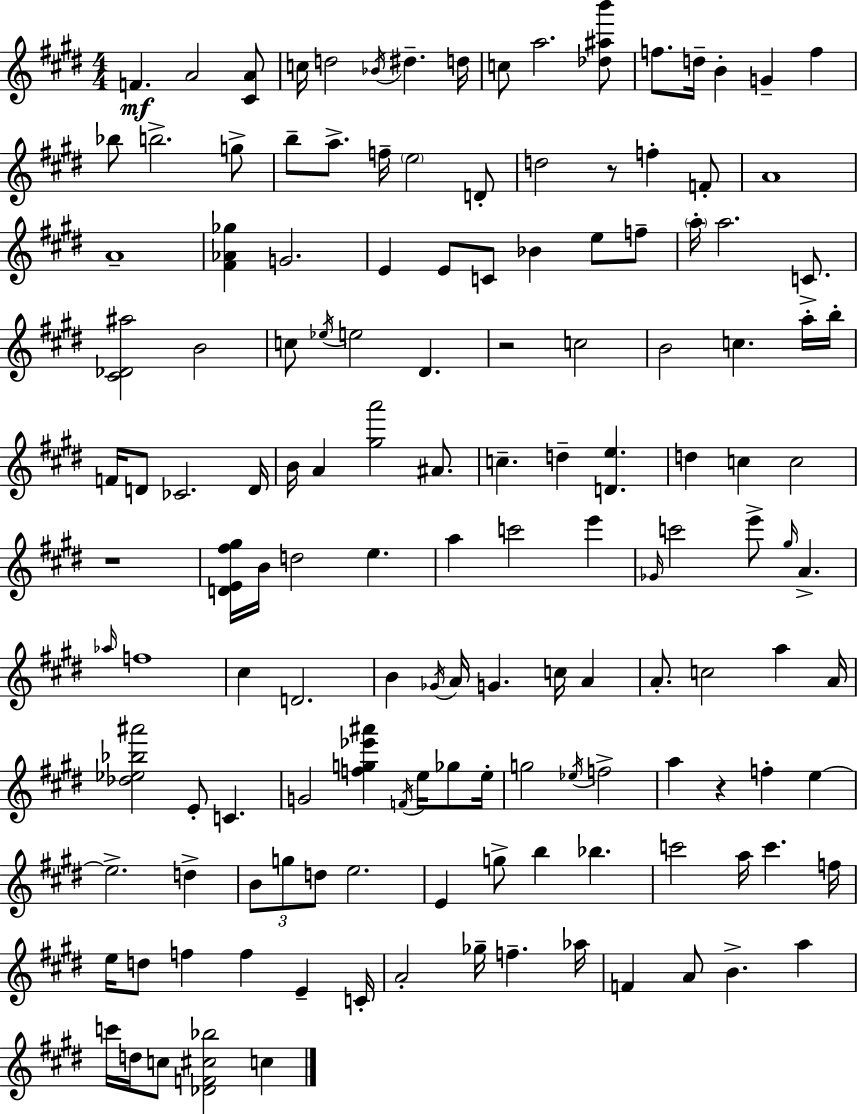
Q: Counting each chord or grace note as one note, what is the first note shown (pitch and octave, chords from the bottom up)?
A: F4